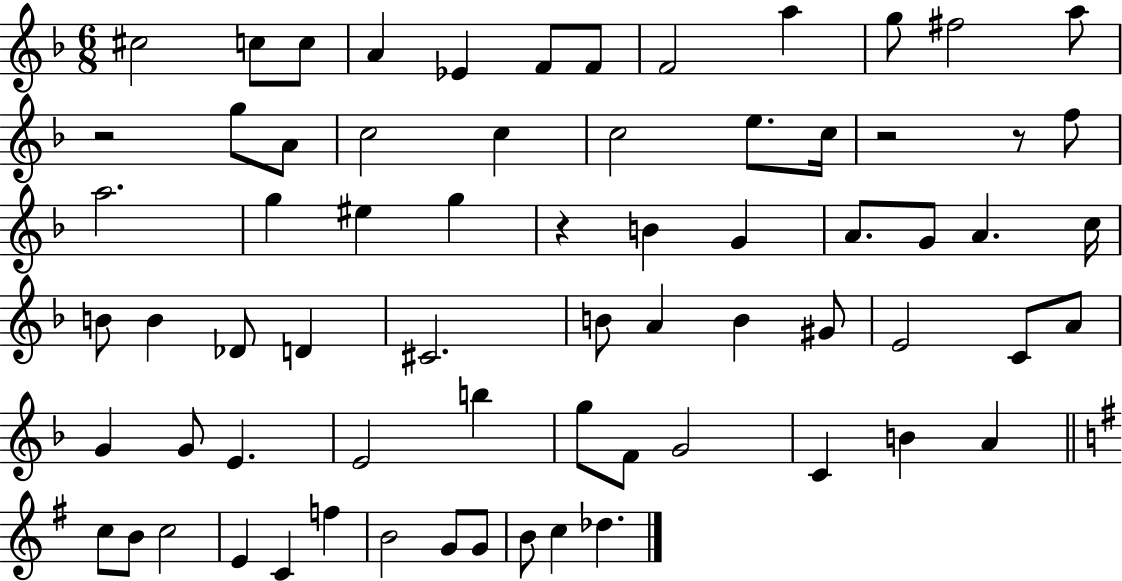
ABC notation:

X:1
T:
M:6/8
L:1/8
K:F
^c4 =c =c | A2 _E2 F F | F4 a2 | g ^f4 a |
z4 g A | c4 c2 | c4 e3/2 c/2 | z4 z f |
a6 | g2 ^e2 g2 | z2 =B2 G2 | A3/2 G A3 c/2 |
=B =B2 _D =D2 | ^C6 | =B A2 =B2 ^G | E4 C A |
G2 G E3 | E4 =b2 | g F G4 | C2 =B2 A2 ||
K:G
c B c4 | E2 C2 =f2 | B4 G G | B c2 _d3 |]